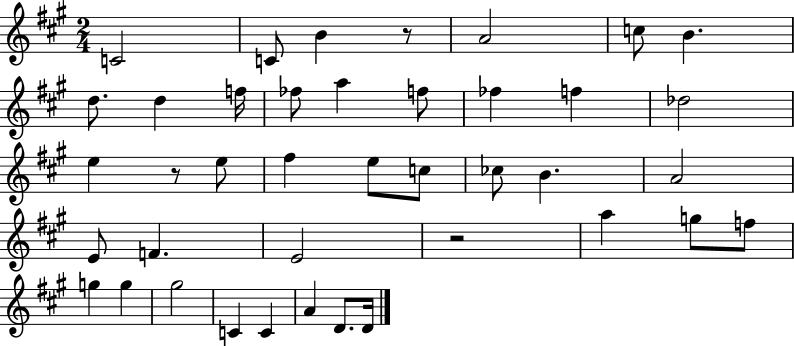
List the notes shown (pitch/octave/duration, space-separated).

C4/h C4/e B4/q R/e A4/h C5/e B4/q. D5/e. D5/q F5/s Fb5/e A5/q F5/e Fb5/q F5/q Db5/h E5/q R/e E5/e F#5/q E5/e C5/e Cb5/e B4/q. A4/h E4/e F4/q. E4/h R/h A5/q G5/e F5/e G5/q G5/q G#5/h C4/q C4/q A4/q D4/e. D4/s